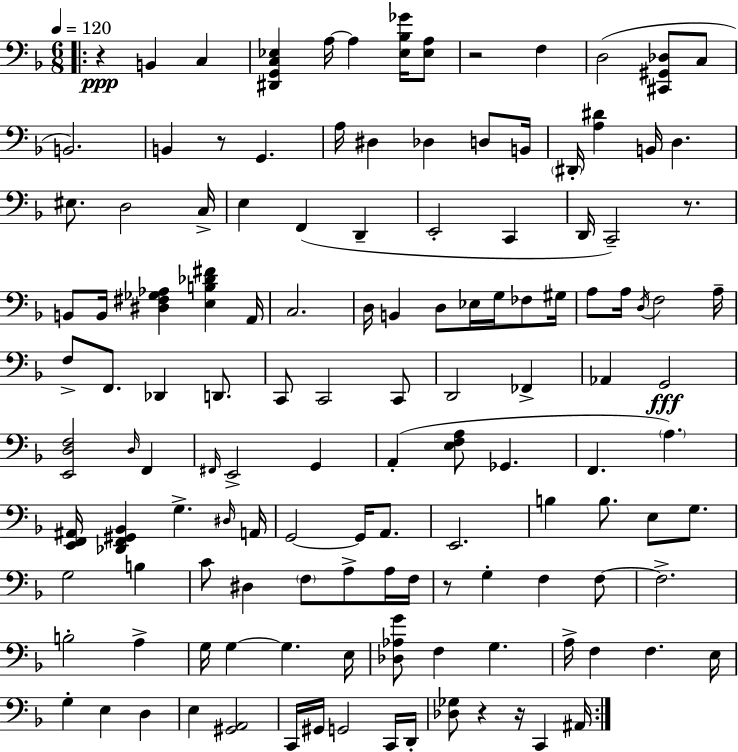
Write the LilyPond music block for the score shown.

{
  \clef bass
  \numericTimeSignature
  \time 6/8
  \key d \minor
  \tempo 4 = 120
  \repeat volta 2 { \bar ".|:" r4\ppp b,4 c4 | <dis, g, c ees>4 a16~ a4 <ees bes ges'>16 <ees a>8 | r2 f4 | d2( <cis, gis, des>8 c8 | \break b,2.) | b,4 r8 g,4. | a16 dis4 des4 d8 b,16 | \parenthesize dis,16-. <a dis'>4 b,16 d4. | \break eis8. d2 c16-> | e4 f,4( d,4-- | e,2-. c,4 | d,16 c,2--) r8. | \break b,8 b,16 <dis fis ges aes>4 <e b des' fis'>4 a,16 | c2. | d16 b,4 d8 ees16 g16 fes8 gis16 | a8 a16 \acciaccatura { d16 } f2 a16-- | \break f8-> f,8. des,4 d,8. | c,8 c,2 c,8 | d,2 fes,4-> | aes,4 g,2\fff | \break <e, d f>2 \grace { d16 } f,4 | \grace { fis,16 } e,2-> g,4 | a,4-.( <e f a>8 ges,4. | f,4. \parenthesize a4.) | \break <e, f, ais,>16 <des, f, gis, bes,>4 g4.-> \grace { dis16 } a,16 | g,2~ g,16 a,8. | e,2. | b4 b8. e8 g8. | \break g2 b4 | c'8 dis4 \parenthesize f8 a8-> a16 f16 | r8 g4-. f4 f8~ | f2.-> | \break b2-. a4-> | g16 g4~ g4. e16 | <des aes g'>8 f4 g4. | a16-> f4 f4. e16 | \break g4-. e4 d4 | e4 <gis, a,>2 | c,16 gis,16 g,2 c,16 d,16-. | <des ges>8 r4 r16 c,4 ais,16 | \break }
}